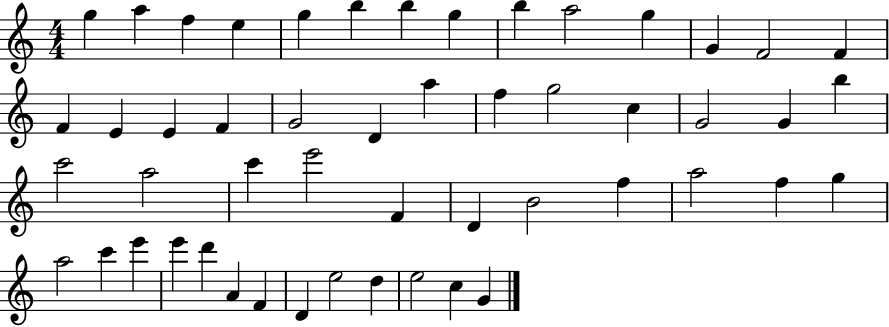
G5/q A5/q F5/q E5/q G5/q B5/q B5/q G5/q B5/q A5/h G5/q G4/q F4/h F4/q F4/q E4/q E4/q F4/q G4/h D4/q A5/q F5/q G5/h C5/q G4/h G4/q B5/q C6/h A5/h C6/q E6/h F4/q D4/q B4/h F5/q A5/h F5/q G5/q A5/h C6/q E6/q E6/q D6/q A4/q F4/q D4/q E5/h D5/q E5/h C5/q G4/q